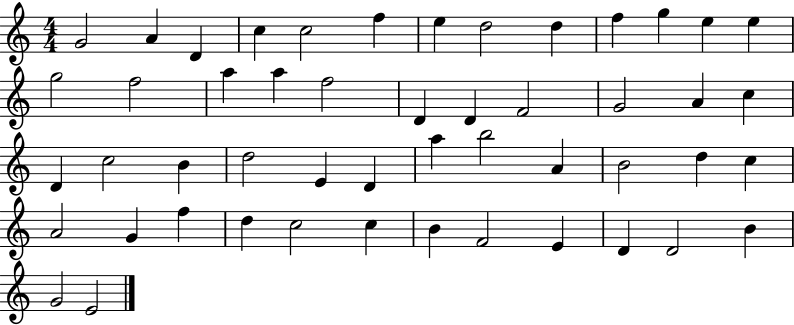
G4/h A4/q D4/q C5/q C5/h F5/q E5/q D5/h D5/q F5/q G5/q E5/q E5/q G5/h F5/h A5/q A5/q F5/h D4/q D4/q F4/h G4/h A4/q C5/q D4/q C5/h B4/q D5/h E4/q D4/q A5/q B5/h A4/q B4/h D5/q C5/q A4/h G4/q F5/q D5/q C5/h C5/q B4/q F4/h E4/q D4/q D4/h B4/q G4/h E4/h